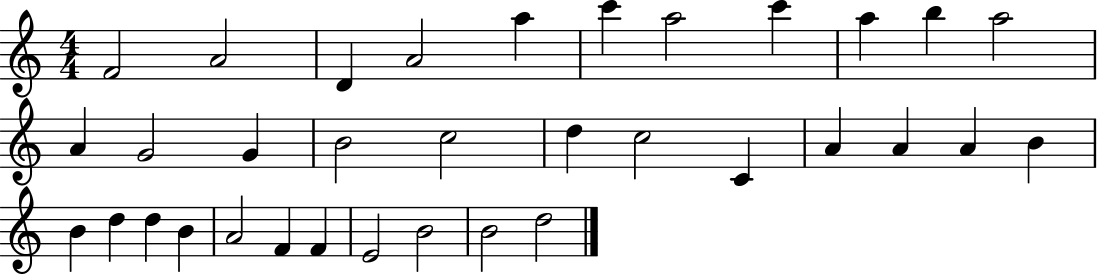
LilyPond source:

{
  \clef treble
  \numericTimeSignature
  \time 4/4
  \key c \major
  f'2 a'2 | d'4 a'2 a''4 | c'''4 a''2 c'''4 | a''4 b''4 a''2 | \break a'4 g'2 g'4 | b'2 c''2 | d''4 c''2 c'4 | a'4 a'4 a'4 b'4 | \break b'4 d''4 d''4 b'4 | a'2 f'4 f'4 | e'2 b'2 | b'2 d''2 | \break \bar "|."
}